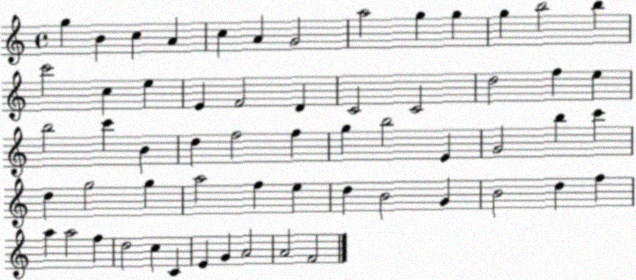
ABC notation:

X:1
T:
M:C
L:1/8
K:C
g2 B2 c2 A2 | c2 A2 G4 | a4 g2 g2 | g2 b4 b2 |
c'4 c2 e2 | E2 F4 D2 | C4 C4 | d4 f2 e2 |
b4 c'2 B2 | d2 f4 f2 | g2 b4 E2 | G4 b2 c'2 |
d2 g4 g2 | a4 f2 e2 | d2 B4 G2 | B4 d2 f2 |
a2 a4 f2 | d4 c2 C2 | E2 G2 A4 | A4 F4 |]